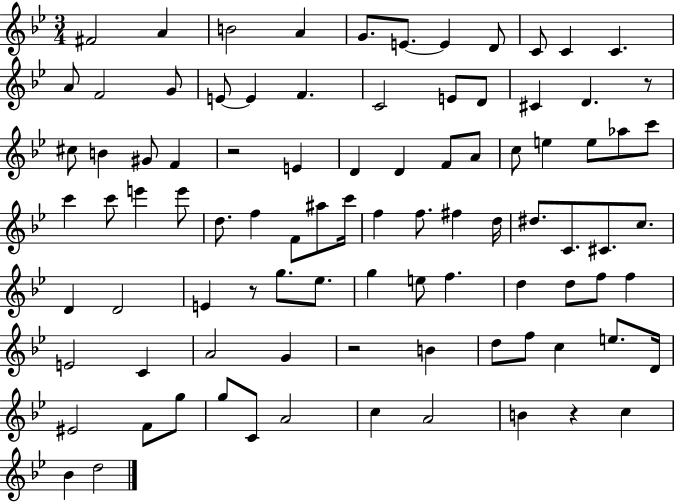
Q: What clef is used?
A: treble